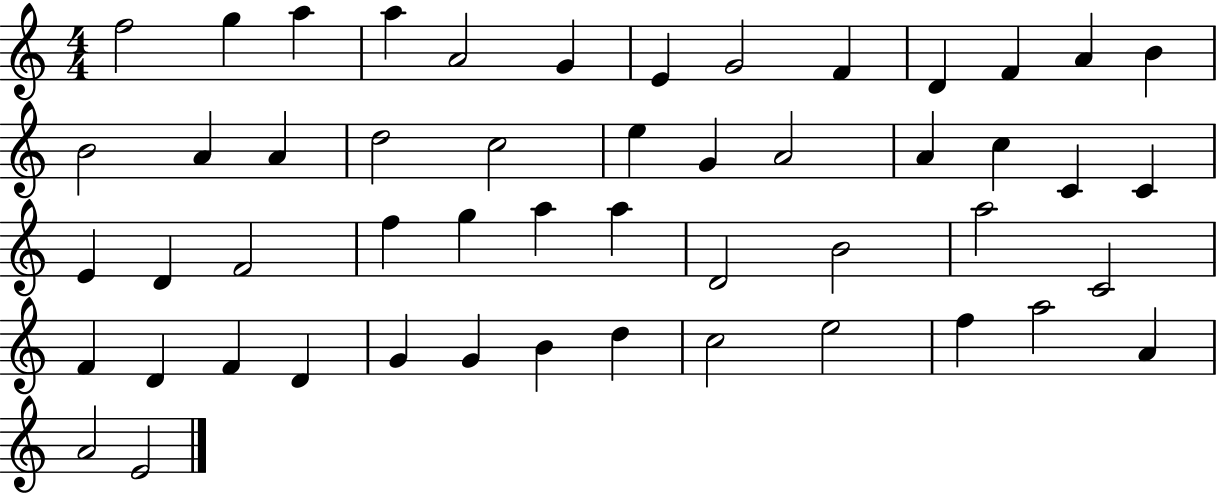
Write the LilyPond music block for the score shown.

{
  \clef treble
  \numericTimeSignature
  \time 4/4
  \key c \major
  f''2 g''4 a''4 | a''4 a'2 g'4 | e'4 g'2 f'4 | d'4 f'4 a'4 b'4 | \break b'2 a'4 a'4 | d''2 c''2 | e''4 g'4 a'2 | a'4 c''4 c'4 c'4 | \break e'4 d'4 f'2 | f''4 g''4 a''4 a''4 | d'2 b'2 | a''2 c'2 | \break f'4 d'4 f'4 d'4 | g'4 g'4 b'4 d''4 | c''2 e''2 | f''4 a''2 a'4 | \break a'2 e'2 | \bar "|."
}